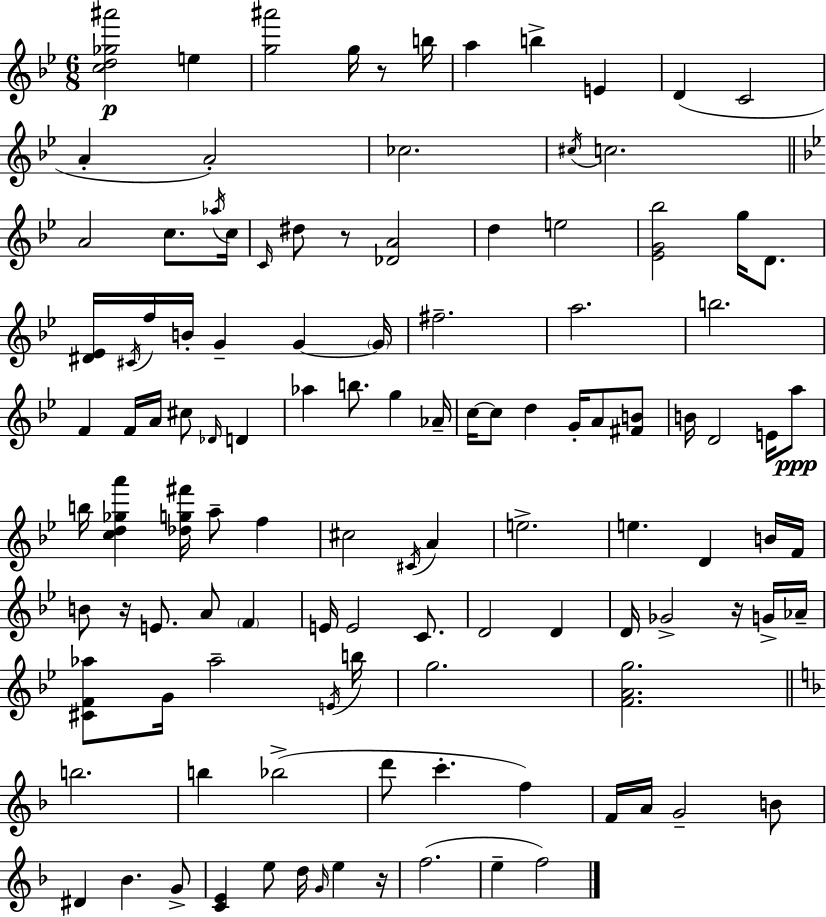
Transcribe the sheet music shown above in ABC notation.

X:1
T:
M:6/8
L:1/8
K:Bb
!p![cd_g^a']4 =e2 | [g^a']4 g/2 z =b/2 | a2 !accent!=b2 =E2 | (D2 C4 |
.A2 .A4) | _c6 | {/^c/2} =c6 ||
K:Bb
A4 c3/2 {/_a/2} c/2 | {C/2} ^d z [_DA]4 | d2 =e4 | [EGb]4 g/2 D3/2 |
[^DE]/2 {/^C/2} f/2 .=B/2 !tenuto!G2 G2- G/2 | !tenuto!^f6 | a6 | =b6 |
F2 F/2 A/2 ^c {_D/2} =D2 | _a2 =b3/2 g2 !tenuto!_A/2 | c/2- c d2 .G/2 A [^F=B] | =B/2 D4 =E/2 !ppp!a |
=b/2 [cd_ga']2 [_d=g^f']/2 !tenuto!a =f2 | ^c4 {/^C/2} A2 | !accent!=e6 | =e3 D2 =B/2 F/2 |
=B z/2 =E3/2 A F2 | =E/2 =E4 C3/2 | D4 D2 | D/2 !accent!_G4 z/2 !accent!=G/2 !tenuto!_A/2 |
[^CF_a] G/2 !tenuto!_a4 {/=E/2} =b/2 | g6 | [FAg]6 ||
K:Dm
=b6 | =b2 (!accent!_b4 | d' .c'3 f2) | F/2 A/2 !tenuto!G4 =B |
^D2 B3 !accent!G | [CE]2 e d/2 {G/2} e2 z/2 | (f6 | !tenuto!e2 f4) |]